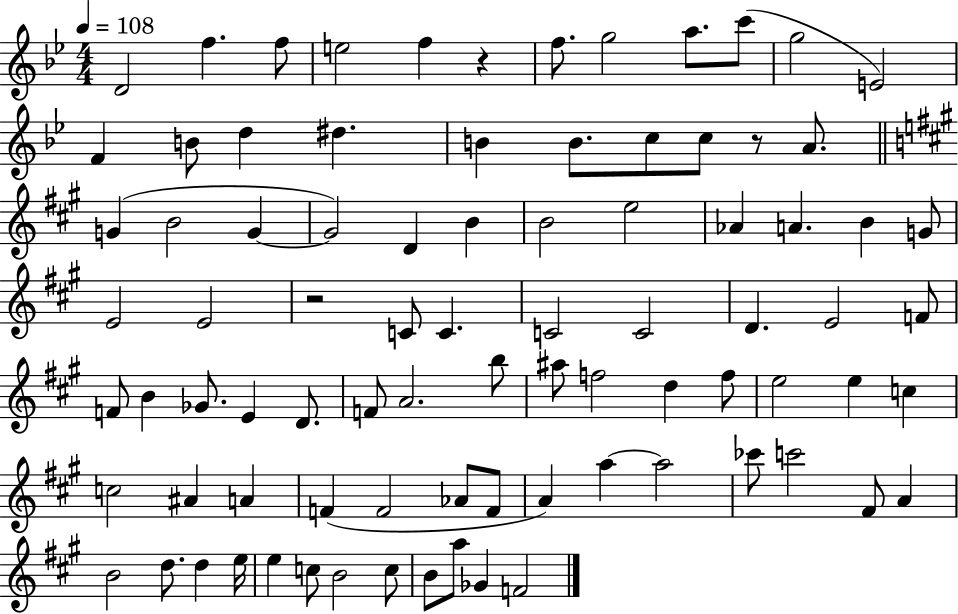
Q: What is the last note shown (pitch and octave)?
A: F4